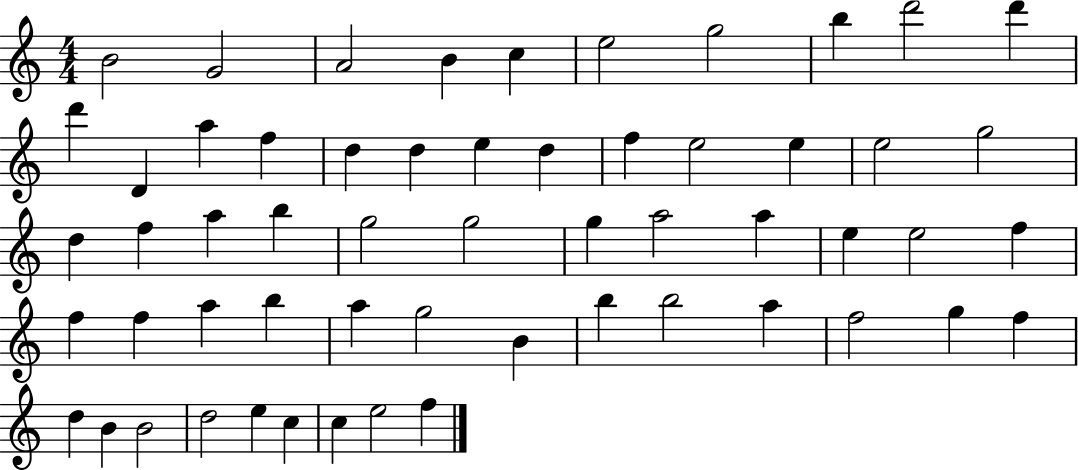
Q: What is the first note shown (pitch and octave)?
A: B4